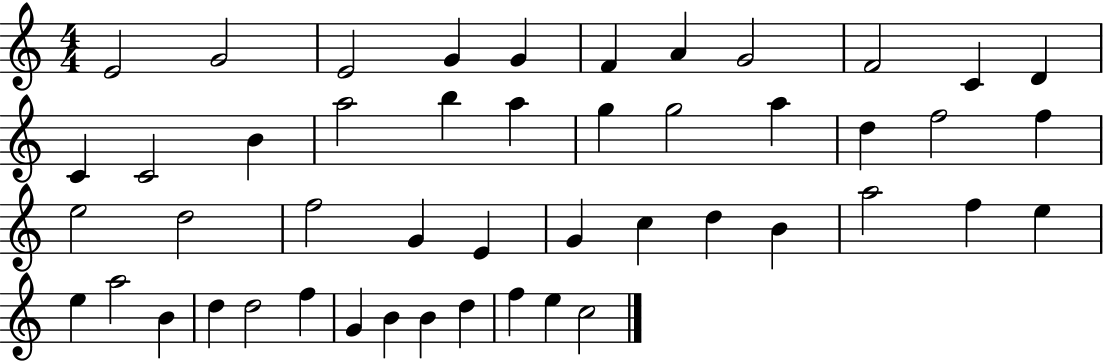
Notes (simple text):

E4/h G4/h E4/h G4/q G4/q F4/q A4/q G4/h F4/h C4/q D4/q C4/q C4/h B4/q A5/h B5/q A5/q G5/q G5/h A5/q D5/q F5/h F5/q E5/h D5/h F5/h G4/q E4/q G4/q C5/q D5/q B4/q A5/h F5/q E5/q E5/q A5/h B4/q D5/q D5/h F5/q G4/q B4/q B4/q D5/q F5/q E5/q C5/h